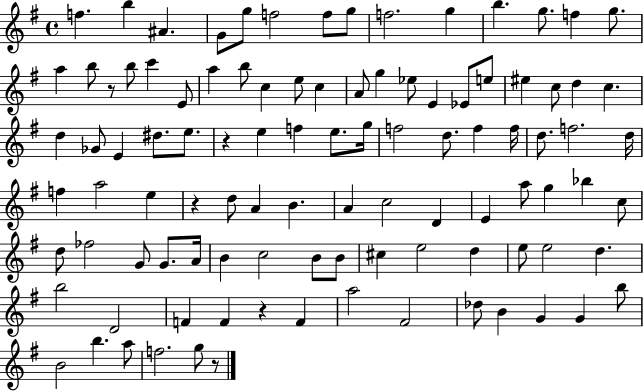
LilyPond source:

{
  \clef treble
  \time 4/4
  \defaultTimeSignature
  \key g \major
  f''4. b''4 ais'4. | g'8 g''8 f''2 f''8 g''8 | f''2. g''4 | b''4. g''8. f''4 g''8. | \break a''4 b''8 r8 b''8 c'''4 e'8 | a''4 b''8 c''4 e''8 c''4 | a'8 g''4 ees''8 e'4 ees'8 e''8 | eis''4 c''8 d''4 c''4. | \break d''4 ges'8 e'4 dis''8. e''8. | r4 e''4 f''4 e''8. g''16 | f''2 d''8. f''4 f''16 | d''8. f''2. d''16 | \break f''4 a''2 e''4 | r4 d''8 a'4 b'4. | a'4 c''2 d'4 | e'4 a''8 g''4 bes''4 c''8 | \break d''8 fes''2 g'8 g'8. a'16 | b'4 c''2 b'8 b'8 | cis''4 e''2 d''4 | e''8 e''2 d''4. | \break b''2 d'2 | f'4 f'4 r4 f'4 | a''2 fis'2 | des''8 b'4 g'4 g'4 b''8 | \break b'2 b''4. a''8 | f''2. g''8 r8 | \bar "|."
}